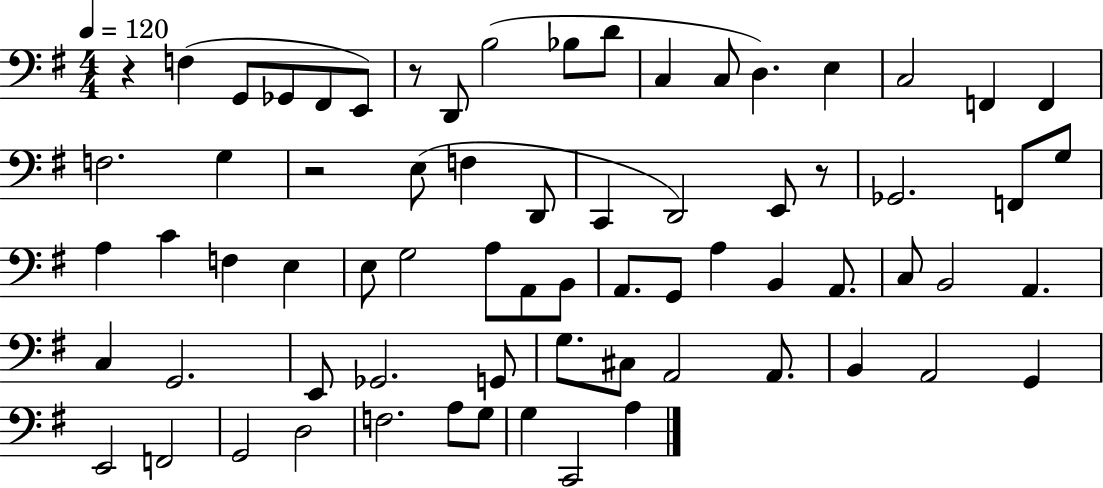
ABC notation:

X:1
T:
M:4/4
L:1/8
Q:1/4=120
K:G clef=bass
z2 (=F,2 G,, _G,, ^F,, E,,) | z D,, (B,4 _B, D | C,2 C, D,3) E,2 | C,4 =F,,2 =F,,2 |
=F,6 G,2 | z4 (E, =F,2 D,, | C,,2 D,,4) E,, z | _G,,6 =F,, =G, |
A,2 C2 =F,2 E,2 | E, G,4 A, A,, B,, | A,,3/2 G,, A,2 B,,2 A,,3/2 | C, B,,4 A,,3 |
C,2 G,,6 | E,, _G,,6 =G,, | G,3/2 ^C, A,,4 A,,3/2 | B,,2 A,,4 G,,2 |
E,,4 =F,,4 | G,,4 D,4 | =F,6 A, G, | G,2 C,,4 A,2 |]